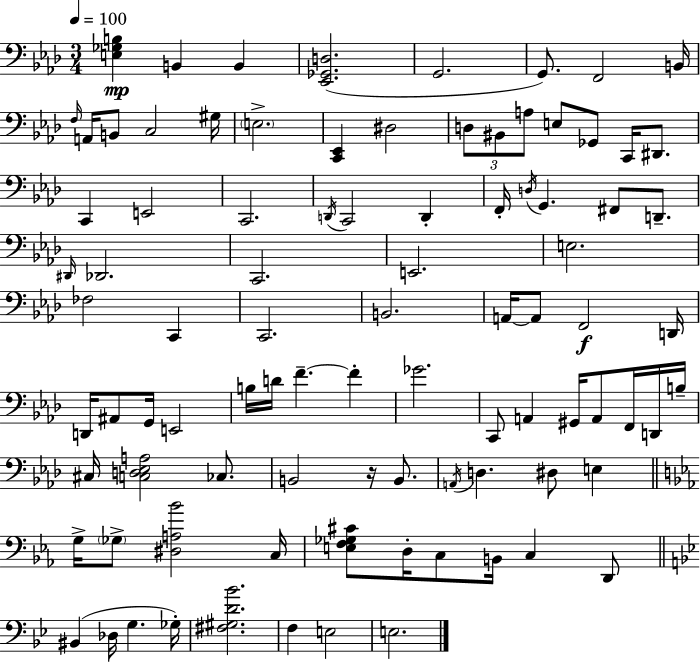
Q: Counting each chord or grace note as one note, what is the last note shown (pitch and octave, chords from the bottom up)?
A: E3